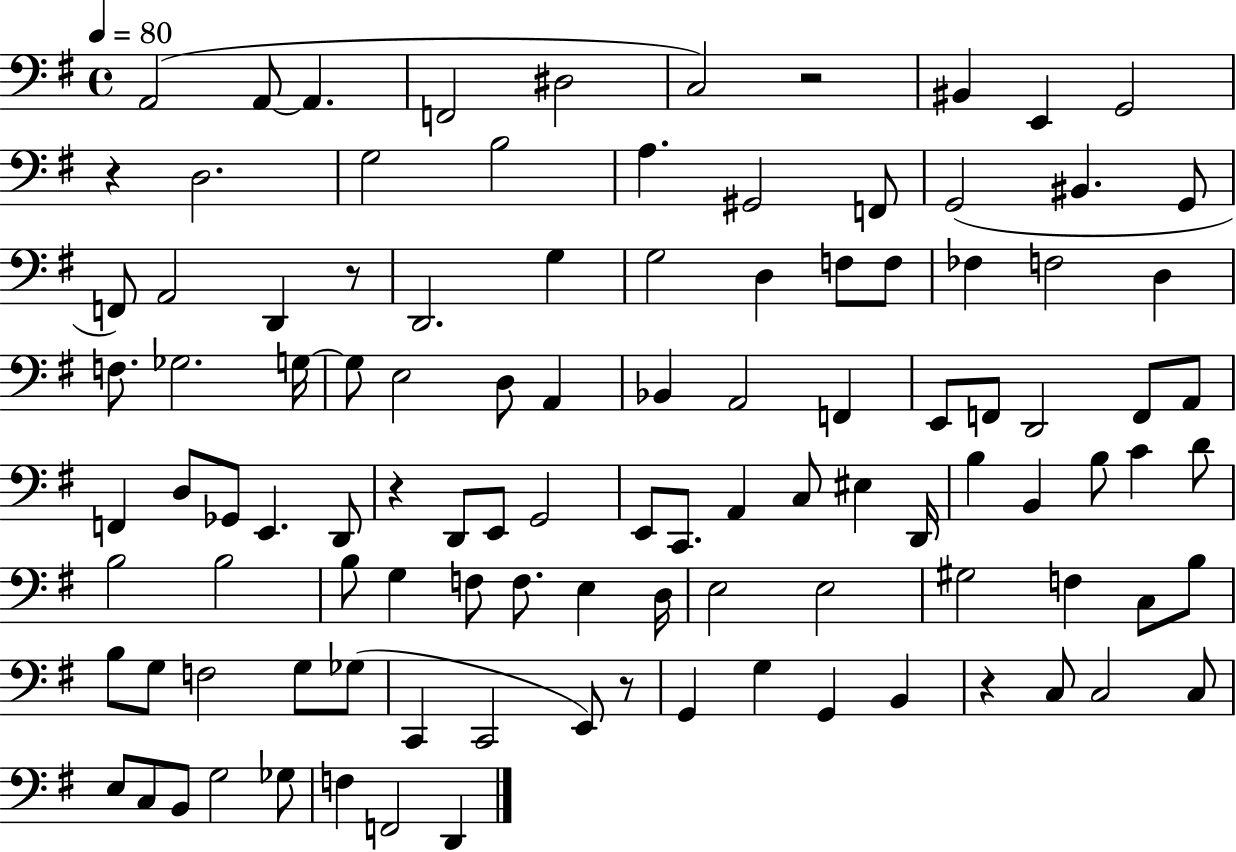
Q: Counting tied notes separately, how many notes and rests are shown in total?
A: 107